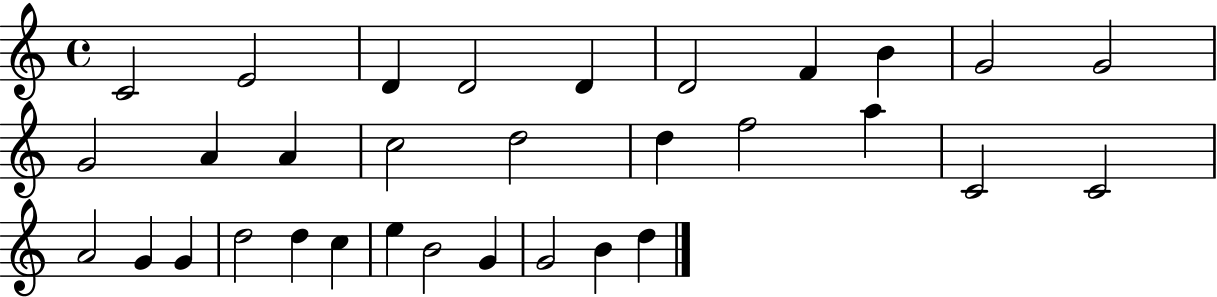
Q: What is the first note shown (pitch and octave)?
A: C4